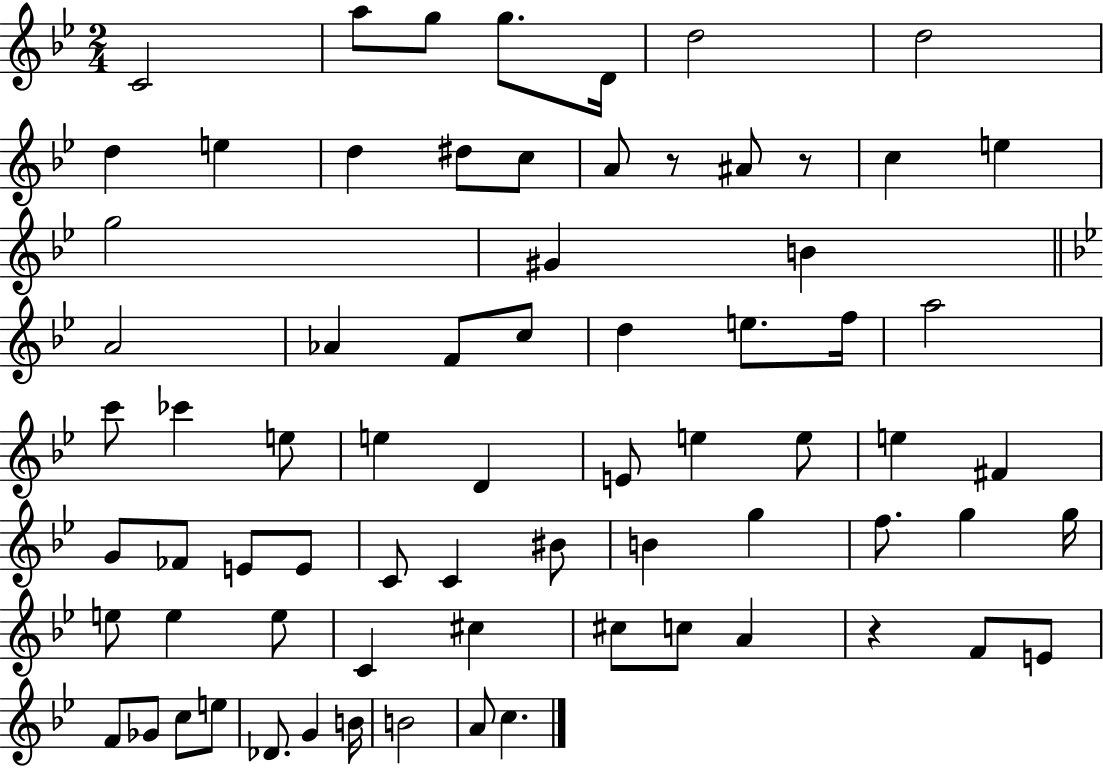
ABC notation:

X:1
T:
M:2/4
L:1/8
K:Bb
C4 | a g g3/2 D/2 | d4 | d4 |
d2 =e2 | d2 ^d c | A z ^A z | c2 =e2 |
g4 | ^G2 =B2 ||
K:Gm
A4 | _A2 F c | d2 =e3/2 f/2 | a4 |
c' _c'2 =e | =e2 D2 | =E =e2 =e | =e2 ^F2 |
G _F =E =E | C C2 ^B | =B2 g2 | f3/2 g2 g/2 |
=e =e2 =e | C2 ^c2 | ^c =c A2 | z2 F =E |
F _G c =e | _D3/2 G2 =B/2 | =B4 | A c3 |]